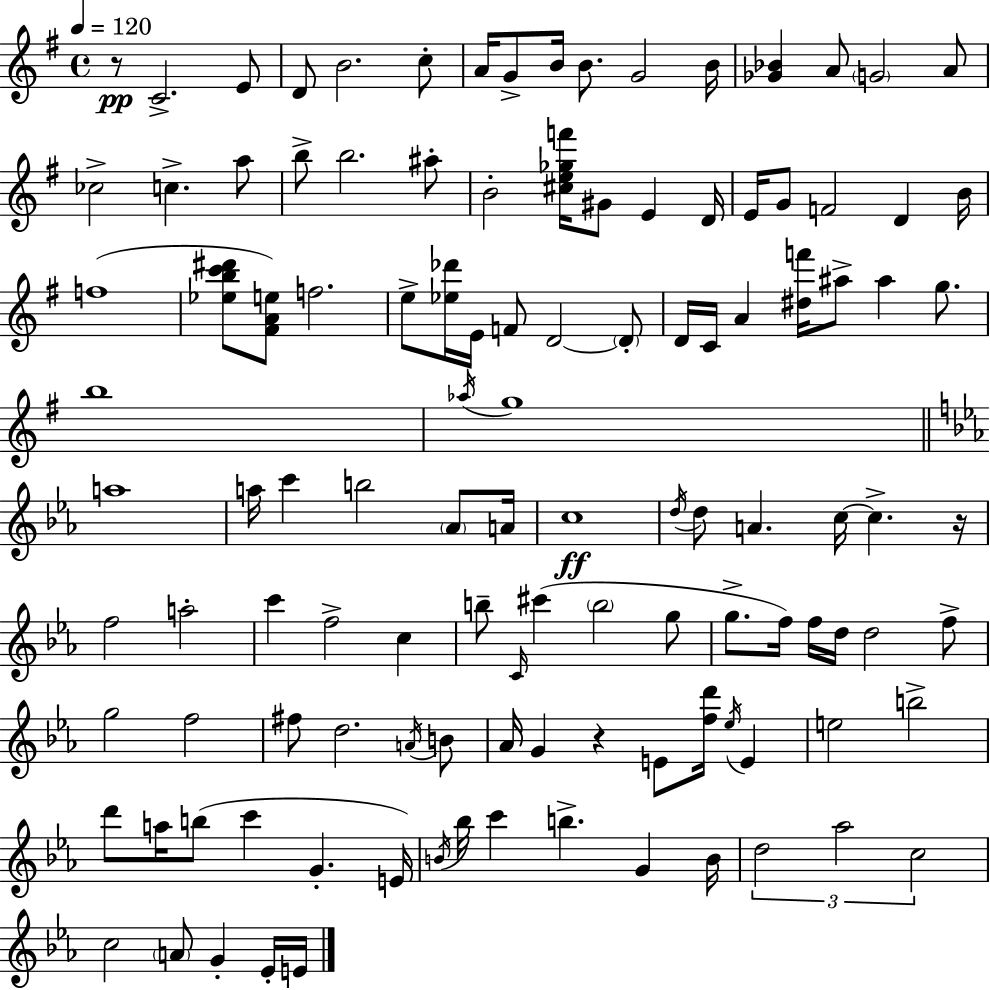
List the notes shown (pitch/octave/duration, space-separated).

R/e C4/h. E4/e D4/e B4/h. C5/e A4/s G4/e B4/s B4/e. G4/h B4/s [Gb4,Bb4]/q A4/e G4/h A4/e Cb5/h C5/q. A5/e B5/e B5/h. A#5/e B4/h [C#5,E5,Gb5,F6]/s G#4/e E4/q D4/s E4/s G4/e F4/h D4/q B4/s F5/w [Eb5,B5,C6,D#6]/e [F#4,A4,E5]/e F5/h. E5/e [Eb5,Db6]/s E4/s F4/e D4/h D4/e D4/s C4/s A4/q [D#5,F6]/s A#5/e A#5/q G5/e. B5/w {Ab5/s} G5/w A5/w A5/s C6/q B5/h Ab4/e A4/s C5/w {D5/s} D5/e A4/q. C5/s C5/q. R/s F5/h A5/h C6/q F5/h C5/q B5/e {C4/s} C#6/q B5/h G5/e G5/e. F5/s F5/s D5/s D5/h F5/e G5/h F5/h F#5/e D5/h. {A4/s} B4/e Ab4/s G4/q R/q E4/e [F5,D6]/s {Eb5/s} E4/q E5/h B5/h D6/e A5/s B5/e C6/q G4/q. E4/s {B4/s} Bb5/s C6/q B5/q. G4/q B4/s 3(D5/h Ab5/h C5/h) C5/h A4/e G4/q Eb4/s E4/s